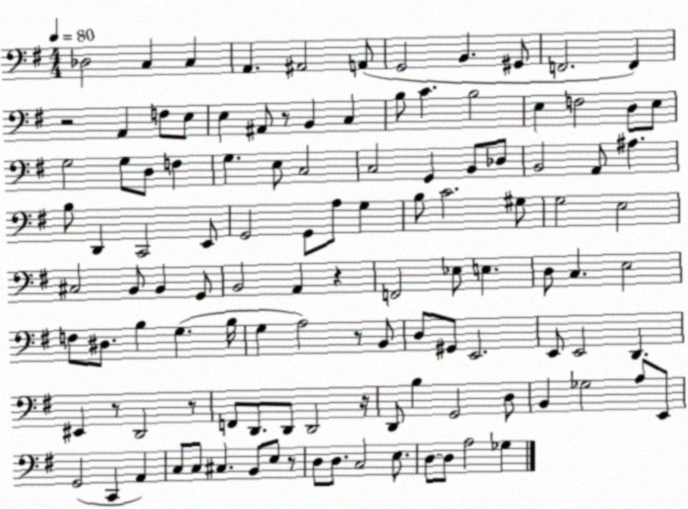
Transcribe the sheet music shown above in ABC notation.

X:1
T:
M:4/4
L:1/8
Q:1/4=80
K:G clef=bass
_D,4 C,2 C,2 | A,,3 ^A,,4 (=A,, | G,,4 B,,3 ^G,, | =F,,6 =F,,2) |
z4 A,,2 =F, E, | E,2 ^A,, z B,,2 C,2 | B, C3 B,4 | E,2 =F,4 D, E, |
G,4 G, D, =F,2 | G,3 E, C,4 | C,4 G,,2 B,, _D, | B,,4 A,, ^A,3 |
B, D,,2 C,,4 E,, | G,,4 G,, A, G,2 | B, C6 ^G, | G,4 E,4 |
^C,4 B,, B,,2 G,, | B,,4 A,,2 z2 | =F,,4 _E, =E,3 | D, C,3 E,4 |
=F, ^D,3/2 B,2 (G,3 B,/2 | G,2 A,4) z B,, | D, ^G,, E,,6 | E,, E,,4 D,,3 |
^E,,2 z D,,4 z | =F,, D,,3/2 D,, D,,4 z/2 | D,, B,2 G,,4 D, | B,,2 _G,4 A, E,, |
(G,,4 C,,2 A,,2) | C, C, ^C,3 B,, E, z | D, D,3/2 C,4 E,3/2 | D,- D, A,4 _G,2 |]